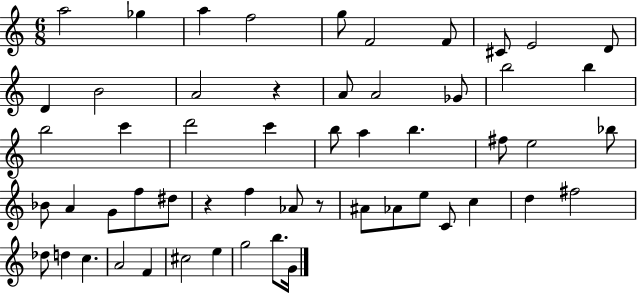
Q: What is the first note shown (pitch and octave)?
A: A5